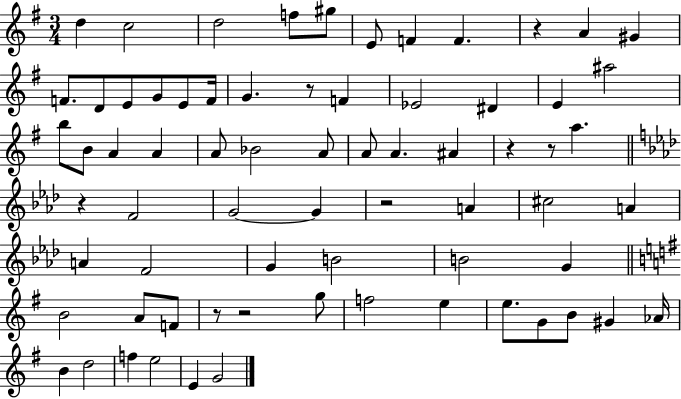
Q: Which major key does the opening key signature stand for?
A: G major